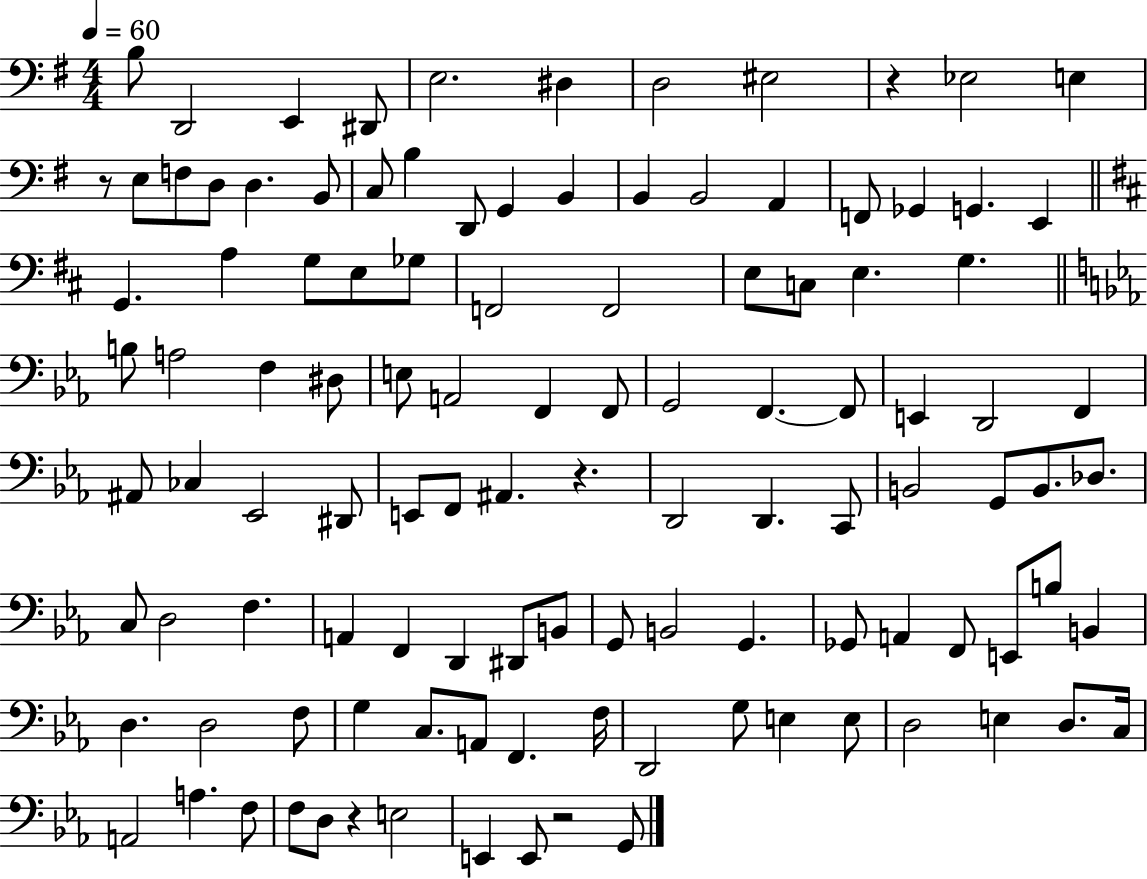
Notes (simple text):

B3/e D2/h E2/q D#2/e E3/h. D#3/q D3/h E#3/h R/q Eb3/h E3/q R/e E3/e F3/e D3/e D3/q. B2/e C3/e B3/q D2/e G2/q B2/q B2/q B2/h A2/q F2/e Gb2/q G2/q. E2/q G2/q. A3/q G3/e E3/e Gb3/e F2/h F2/h E3/e C3/e E3/q. G3/q. B3/e A3/h F3/q D#3/e E3/e A2/h F2/q F2/e G2/h F2/q. F2/e E2/q D2/h F2/q A#2/e Cb3/q Eb2/h D#2/e E2/e F2/e A#2/q. R/q. D2/h D2/q. C2/e B2/h G2/e B2/e. Db3/e. C3/e D3/h F3/q. A2/q F2/q D2/q D#2/e B2/e G2/e B2/h G2/q. Gb2/e A2/q F2/e E2/e B3/e B2/q D3/q. D3/h F3/e G3/q C3/e. A2/e F2/q. F3/s D2/h G3/e E3/q E3/e D3/h E3/q D3/e. C3/s A2/h A3/q. F3/e F3/e D3/e R/q E3/h E2/q E2/e R/h G2/e